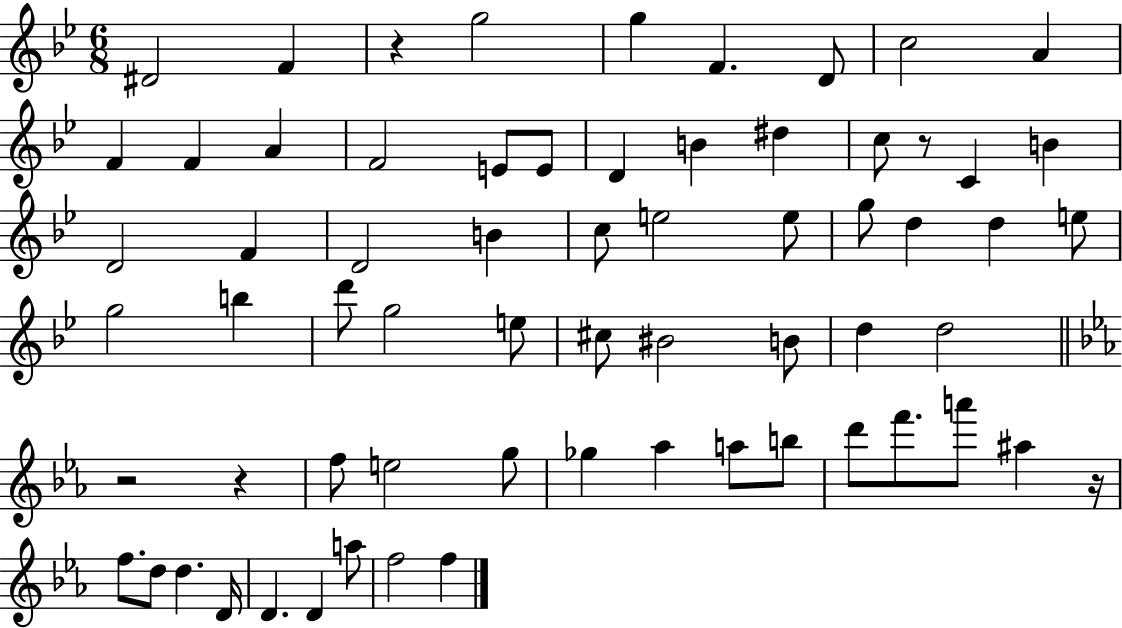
X:1
T:
M:6/8
L:1/8
K:Bb
^D4 F2 | z2 g4 | g2 F3 D | c4 A2 |
F2 F2 A2 | F4 =E =E | D2 =B2 ^d2 | c z C2 =B2 |
D4 F2 | D4 =B2 | c =e4 =e | g d2 d2 =e |
g4 =b2 | d' g4 =e | ^c ^B4 =B | d2 d4 ||
K:Eb
z4 z2 | f =e4 g | _g2 a2 =a =b | d' f'3/2 =a' ^a2 z/2 |
f3/2 d d3 D/2 | D3 D2 =a | f4 f2 |]